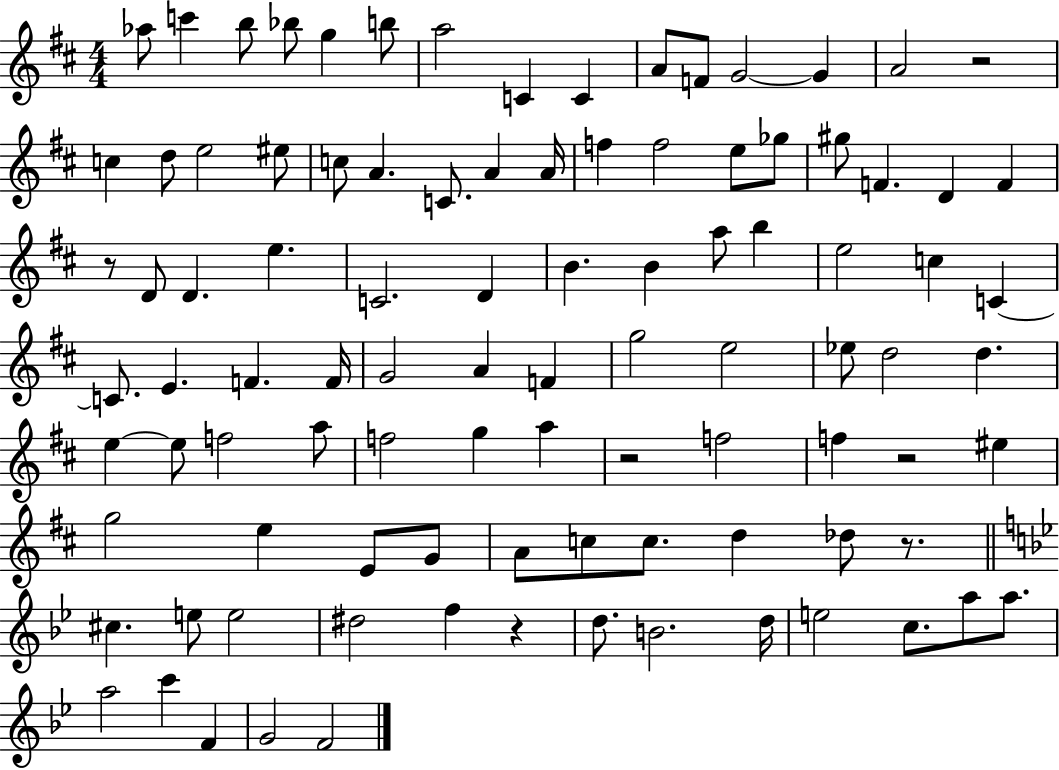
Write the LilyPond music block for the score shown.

{
  \clef treble
  \numericTimeSignature
  \time 4/4
  \key d \major
  aes''8 c'''4 b''8 bes''8 g''4 b''8 | a''2 c'4 c'4 | a'8 f'8 g'2~ g'4 | a'2 r2 | \break c''4 d''8 e''2 eis''8 | c''8 a'4. c'8. a'4 a'16 | f''4 f''2 e''8 ges''8 | gis''8 f'4. d'4 f'4 | \break r8 d'8 d'4. e''4. | c'2. d'4 | b'4. b'4 a''8 b''4 | e''2 c''4 c'4~ | \break c'8. e'4. f'4. f'16 | g'2 a'4 f'4 | g''2 e''2 | ees''8 d''2 d''4. | \break e''4~ e''8 f''2 a''8 | f''2 g''4 a''4 | r2 f''2 | f''4 r2 eis''4 | \break g''2 e''4 e'8 g'8 | a'8 c''8 c''8. d''4 des''8 r8. | \bar "||" \break \key g \minor cis''4. e''8 e''2 | dis''2 f''4 r4 | d''8. b'2. d''16 | e''2 c''8. a''8 a''8. | \break a''2 c'''4 f'4 | g'2 f'2 | \bar "|."
}